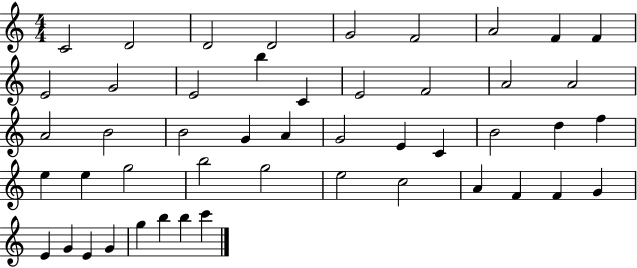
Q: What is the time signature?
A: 4/4